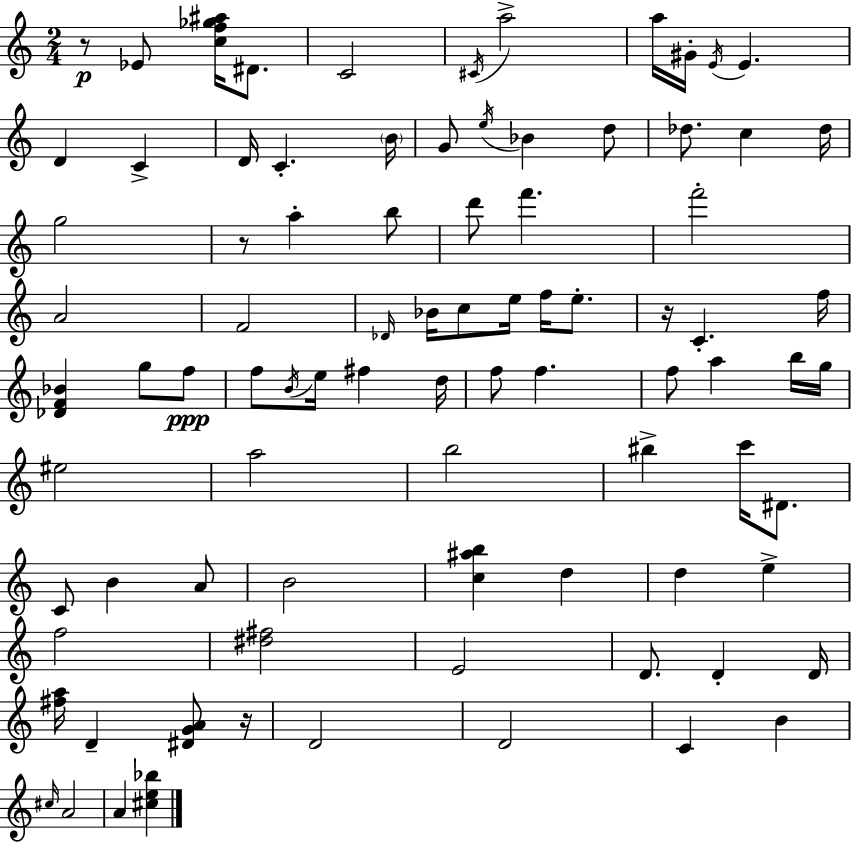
R/e Eb4/e [C5,F5,Gb5,A#5]/s D#4/e. C4/h {C#4/s} A5/h A5/s G#4/s {E4/s} E4/q. D4/q C4/q D4/s C4/q. B4/s G4/e {E5/s} Bb4/q D5/e Db5/e. C5/q Db5/s G5/h R/e A5/q B5/e D6/e F6/q. F6/h A4/h F4/h {Db4/s} Bb4/s C5/e E5/s F5/s E5/e. R/s C4/q. F5/s [Db4,F4,Bb4]/q G5/e F5/e F5/e {B4/s} E5/s F#5/q D5/s F5/e F5/q. F5/e A5/q B5/s G5/s E#5/h A5/h B5/h B#5/q C6/s D#4/e. C4/e B4/q A4/e B4/h [C5,A#5,B5]/q D5/q D5/q E5/q F5/h [D#5,F#5]/h E4/h D4/e. D4/q D4/s [F#5,A5]/s D4/q [D#4,G4,A4]/e R/s D4/h D4/h C4/q B4/q {C#5/s} A4/h A4/q [C#5,E5,Bb5]/q